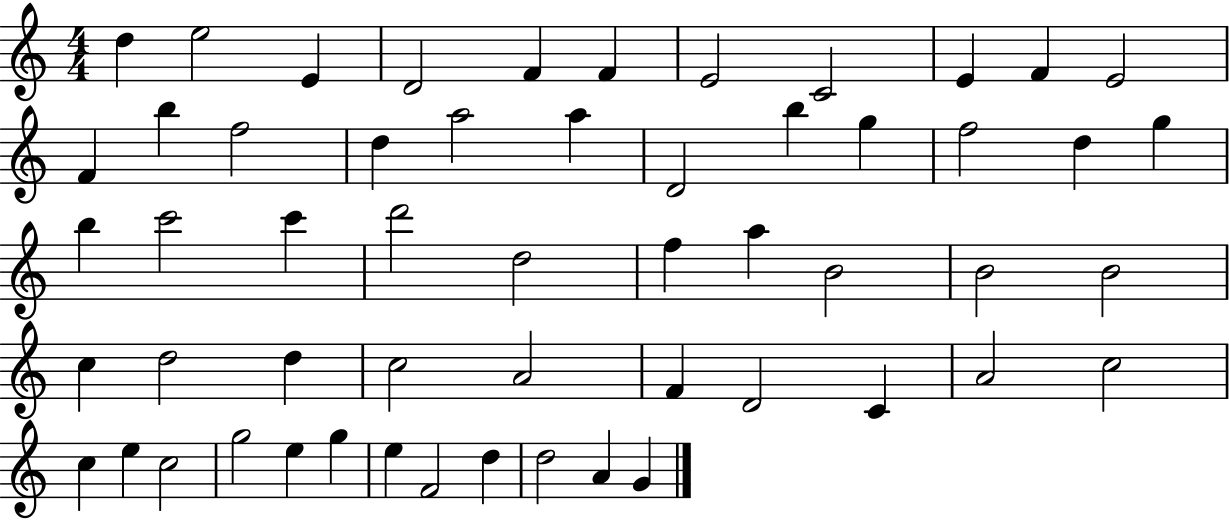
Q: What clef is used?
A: treble